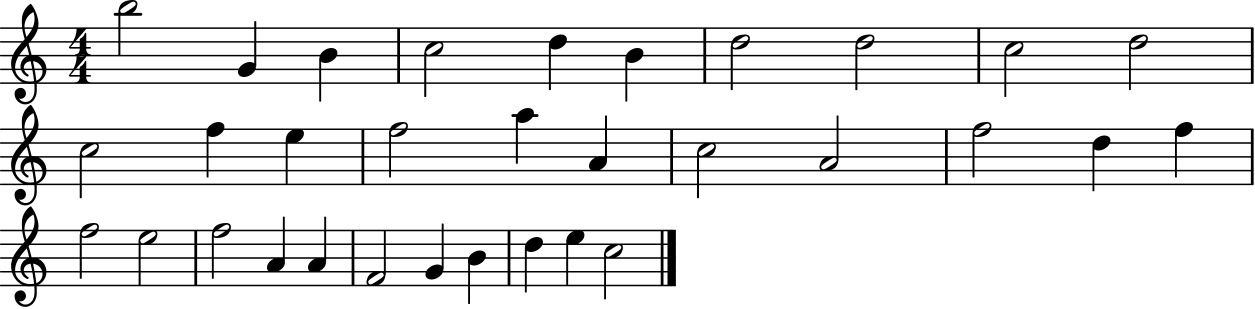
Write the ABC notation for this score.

X:1
T:
M:4/4
L:1/8
K:C
b4 G2 B2 | c4 d2 B2 | d4 d4 | c4 d4 |
c4 f2 e2 | f4 a2 A2 | c4 A4 | f4 d2 f2 |
f4 e4 | f4 A2 A2 | F4 G2 B2 | d2 e2 c4 |]